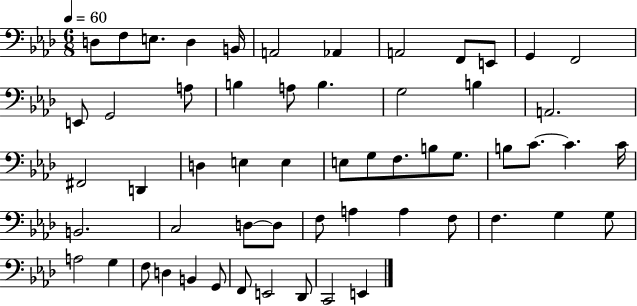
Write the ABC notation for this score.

X:1
T:
M:6/8
L:1/8
Q:1/4=60
K:Ab clef=bass
=D, F, =E,3/2 =D,2 =B,,/2 | =A,,4 _A,,2 | =A,,4 F,, =E,, | G,,2 F,,4 |
=E,, G,,4 =A, | =B,2 =A, =B,3 | G,4 =B,2 | =A,,6 |
^F,,4 =D,,2 | =D,2 =E,2 =E,2 | =E, G, F,3/2 =B, G,3/2 | =B, C3/2- C3 C/2 |
=B,,6 | C,4 =D,- =D, | F, =A,2 =A,2 F, | F,3 G,2 G, |
=A,4 G,2 | F, =D,2 =B,,2 G,, | F,, =E,,4 D,, | C,,4 =E,,2 |]